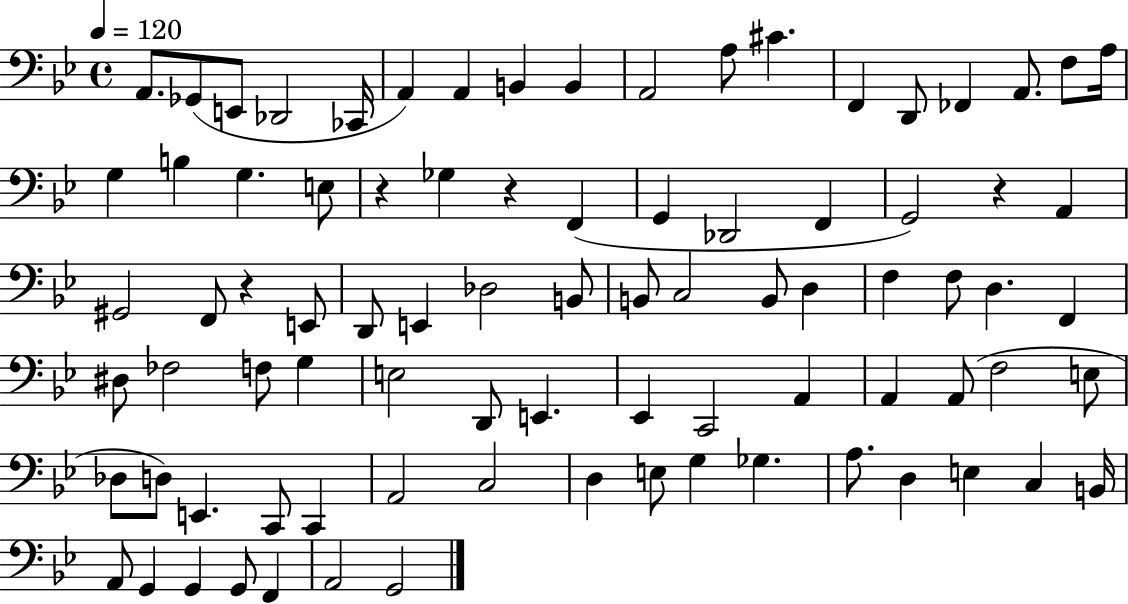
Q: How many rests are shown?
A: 4